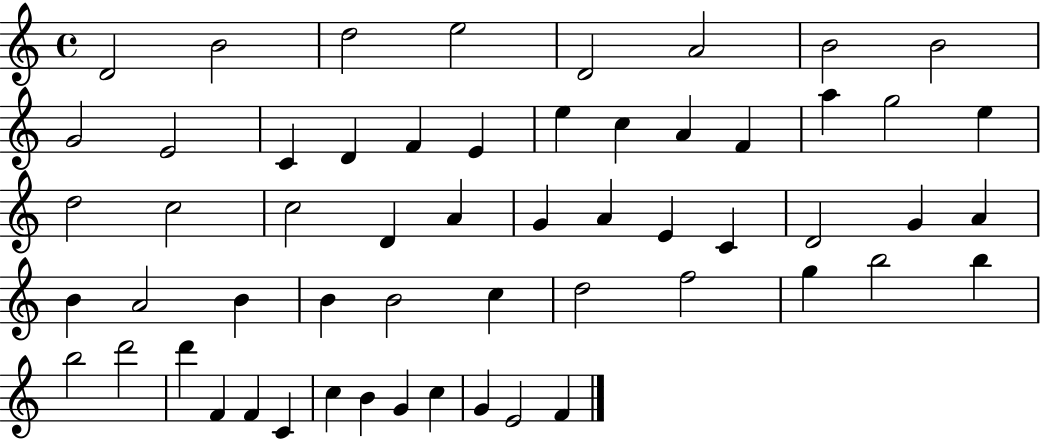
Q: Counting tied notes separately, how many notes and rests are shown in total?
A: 57